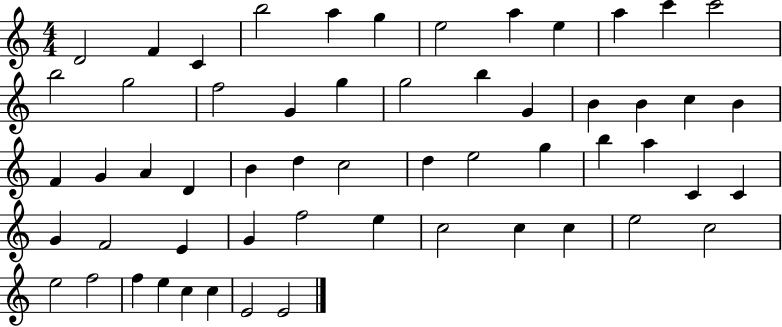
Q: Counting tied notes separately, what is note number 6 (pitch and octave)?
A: G5